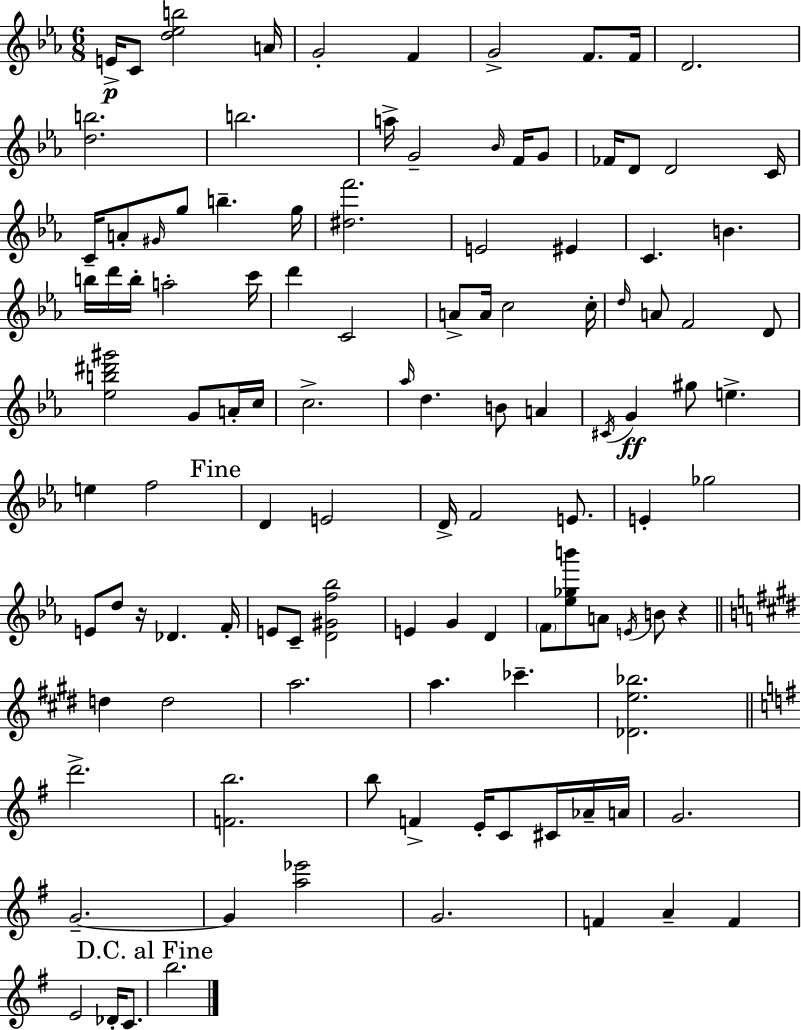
E4/s C4/e [D5,Eb5,B5]/h A4/s G4/h F4/q G4/h F4/e. F4/s D4/h. [D5,B5]/h. B5/h. A5/s G4/h {Bb4/s} F4/s G4/e Fb4/s D4/e D4/h C4/s C4/s A4/e {G#4/s} G5/e B5/q. G5/s [D#5,F6]/h. E4/h E#4/q C4/q. B4/q. B5/s D6/s B5/s A5/h C6/s D6/q C4/h A4/e A4/s C5/h C5/s {D5/s} A4/e F4/h D4/e [Eb5,B5,D#6,G#6]/h G4/e A4/s C5/s C5/h. {Ab5/s} D5/q. B4/e A4/q {C#4/s} G4/q G#5/e E5/q. E5/q F5/h D4/q E4/h D4/s F4/h E4/e. E4/q Gb5/h E4/e D5/e R/s Db4/q. F4/s E4/e C4/e [D4,G#4,F5,Bb5]/h E4/q G4/q D4/q F4/e [Eb5,Gb5,B6]/e A4/e {E4/s} B4/e R/q D5/q D5/h A5/h. A5/q. Cb6/q. [Db4,E5,Bb5]/h. D6/h. [F4,B5]/h. B5/e F4/q E4/s C4/e C#4/s Ab4/s A4/s G4/h. G4/h. G4/q [A5,Eb6]/h G4/h. F4/q A4/q F4/q E4/h Db4/s C4/e. B5/h.